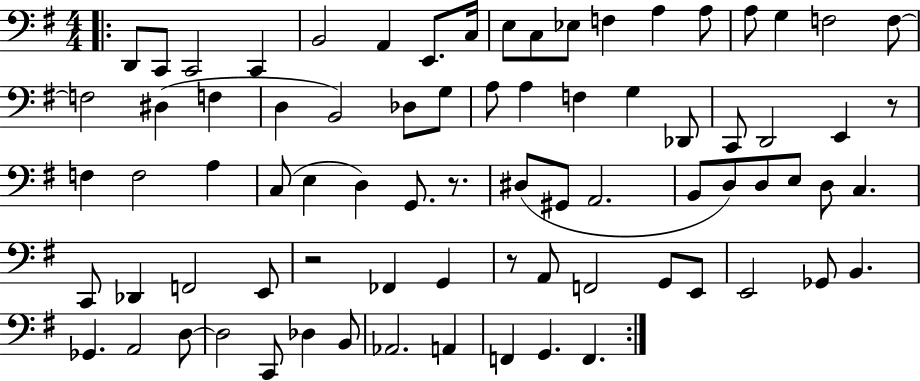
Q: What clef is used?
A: bass